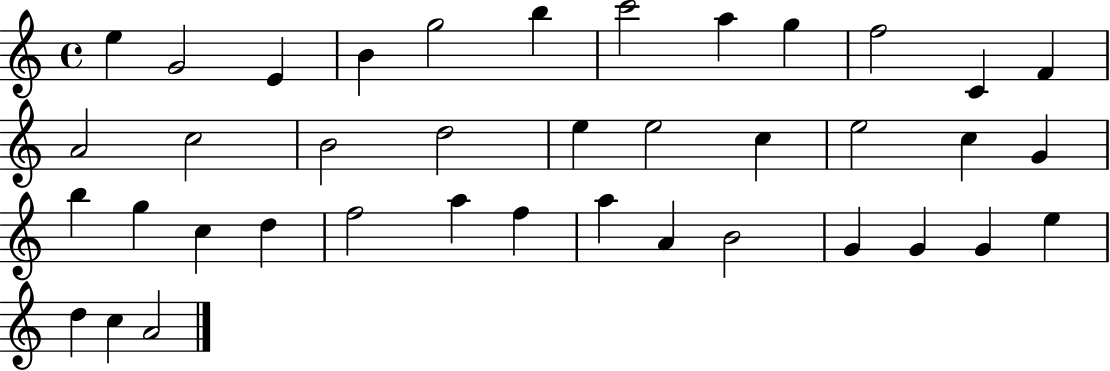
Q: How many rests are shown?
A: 0